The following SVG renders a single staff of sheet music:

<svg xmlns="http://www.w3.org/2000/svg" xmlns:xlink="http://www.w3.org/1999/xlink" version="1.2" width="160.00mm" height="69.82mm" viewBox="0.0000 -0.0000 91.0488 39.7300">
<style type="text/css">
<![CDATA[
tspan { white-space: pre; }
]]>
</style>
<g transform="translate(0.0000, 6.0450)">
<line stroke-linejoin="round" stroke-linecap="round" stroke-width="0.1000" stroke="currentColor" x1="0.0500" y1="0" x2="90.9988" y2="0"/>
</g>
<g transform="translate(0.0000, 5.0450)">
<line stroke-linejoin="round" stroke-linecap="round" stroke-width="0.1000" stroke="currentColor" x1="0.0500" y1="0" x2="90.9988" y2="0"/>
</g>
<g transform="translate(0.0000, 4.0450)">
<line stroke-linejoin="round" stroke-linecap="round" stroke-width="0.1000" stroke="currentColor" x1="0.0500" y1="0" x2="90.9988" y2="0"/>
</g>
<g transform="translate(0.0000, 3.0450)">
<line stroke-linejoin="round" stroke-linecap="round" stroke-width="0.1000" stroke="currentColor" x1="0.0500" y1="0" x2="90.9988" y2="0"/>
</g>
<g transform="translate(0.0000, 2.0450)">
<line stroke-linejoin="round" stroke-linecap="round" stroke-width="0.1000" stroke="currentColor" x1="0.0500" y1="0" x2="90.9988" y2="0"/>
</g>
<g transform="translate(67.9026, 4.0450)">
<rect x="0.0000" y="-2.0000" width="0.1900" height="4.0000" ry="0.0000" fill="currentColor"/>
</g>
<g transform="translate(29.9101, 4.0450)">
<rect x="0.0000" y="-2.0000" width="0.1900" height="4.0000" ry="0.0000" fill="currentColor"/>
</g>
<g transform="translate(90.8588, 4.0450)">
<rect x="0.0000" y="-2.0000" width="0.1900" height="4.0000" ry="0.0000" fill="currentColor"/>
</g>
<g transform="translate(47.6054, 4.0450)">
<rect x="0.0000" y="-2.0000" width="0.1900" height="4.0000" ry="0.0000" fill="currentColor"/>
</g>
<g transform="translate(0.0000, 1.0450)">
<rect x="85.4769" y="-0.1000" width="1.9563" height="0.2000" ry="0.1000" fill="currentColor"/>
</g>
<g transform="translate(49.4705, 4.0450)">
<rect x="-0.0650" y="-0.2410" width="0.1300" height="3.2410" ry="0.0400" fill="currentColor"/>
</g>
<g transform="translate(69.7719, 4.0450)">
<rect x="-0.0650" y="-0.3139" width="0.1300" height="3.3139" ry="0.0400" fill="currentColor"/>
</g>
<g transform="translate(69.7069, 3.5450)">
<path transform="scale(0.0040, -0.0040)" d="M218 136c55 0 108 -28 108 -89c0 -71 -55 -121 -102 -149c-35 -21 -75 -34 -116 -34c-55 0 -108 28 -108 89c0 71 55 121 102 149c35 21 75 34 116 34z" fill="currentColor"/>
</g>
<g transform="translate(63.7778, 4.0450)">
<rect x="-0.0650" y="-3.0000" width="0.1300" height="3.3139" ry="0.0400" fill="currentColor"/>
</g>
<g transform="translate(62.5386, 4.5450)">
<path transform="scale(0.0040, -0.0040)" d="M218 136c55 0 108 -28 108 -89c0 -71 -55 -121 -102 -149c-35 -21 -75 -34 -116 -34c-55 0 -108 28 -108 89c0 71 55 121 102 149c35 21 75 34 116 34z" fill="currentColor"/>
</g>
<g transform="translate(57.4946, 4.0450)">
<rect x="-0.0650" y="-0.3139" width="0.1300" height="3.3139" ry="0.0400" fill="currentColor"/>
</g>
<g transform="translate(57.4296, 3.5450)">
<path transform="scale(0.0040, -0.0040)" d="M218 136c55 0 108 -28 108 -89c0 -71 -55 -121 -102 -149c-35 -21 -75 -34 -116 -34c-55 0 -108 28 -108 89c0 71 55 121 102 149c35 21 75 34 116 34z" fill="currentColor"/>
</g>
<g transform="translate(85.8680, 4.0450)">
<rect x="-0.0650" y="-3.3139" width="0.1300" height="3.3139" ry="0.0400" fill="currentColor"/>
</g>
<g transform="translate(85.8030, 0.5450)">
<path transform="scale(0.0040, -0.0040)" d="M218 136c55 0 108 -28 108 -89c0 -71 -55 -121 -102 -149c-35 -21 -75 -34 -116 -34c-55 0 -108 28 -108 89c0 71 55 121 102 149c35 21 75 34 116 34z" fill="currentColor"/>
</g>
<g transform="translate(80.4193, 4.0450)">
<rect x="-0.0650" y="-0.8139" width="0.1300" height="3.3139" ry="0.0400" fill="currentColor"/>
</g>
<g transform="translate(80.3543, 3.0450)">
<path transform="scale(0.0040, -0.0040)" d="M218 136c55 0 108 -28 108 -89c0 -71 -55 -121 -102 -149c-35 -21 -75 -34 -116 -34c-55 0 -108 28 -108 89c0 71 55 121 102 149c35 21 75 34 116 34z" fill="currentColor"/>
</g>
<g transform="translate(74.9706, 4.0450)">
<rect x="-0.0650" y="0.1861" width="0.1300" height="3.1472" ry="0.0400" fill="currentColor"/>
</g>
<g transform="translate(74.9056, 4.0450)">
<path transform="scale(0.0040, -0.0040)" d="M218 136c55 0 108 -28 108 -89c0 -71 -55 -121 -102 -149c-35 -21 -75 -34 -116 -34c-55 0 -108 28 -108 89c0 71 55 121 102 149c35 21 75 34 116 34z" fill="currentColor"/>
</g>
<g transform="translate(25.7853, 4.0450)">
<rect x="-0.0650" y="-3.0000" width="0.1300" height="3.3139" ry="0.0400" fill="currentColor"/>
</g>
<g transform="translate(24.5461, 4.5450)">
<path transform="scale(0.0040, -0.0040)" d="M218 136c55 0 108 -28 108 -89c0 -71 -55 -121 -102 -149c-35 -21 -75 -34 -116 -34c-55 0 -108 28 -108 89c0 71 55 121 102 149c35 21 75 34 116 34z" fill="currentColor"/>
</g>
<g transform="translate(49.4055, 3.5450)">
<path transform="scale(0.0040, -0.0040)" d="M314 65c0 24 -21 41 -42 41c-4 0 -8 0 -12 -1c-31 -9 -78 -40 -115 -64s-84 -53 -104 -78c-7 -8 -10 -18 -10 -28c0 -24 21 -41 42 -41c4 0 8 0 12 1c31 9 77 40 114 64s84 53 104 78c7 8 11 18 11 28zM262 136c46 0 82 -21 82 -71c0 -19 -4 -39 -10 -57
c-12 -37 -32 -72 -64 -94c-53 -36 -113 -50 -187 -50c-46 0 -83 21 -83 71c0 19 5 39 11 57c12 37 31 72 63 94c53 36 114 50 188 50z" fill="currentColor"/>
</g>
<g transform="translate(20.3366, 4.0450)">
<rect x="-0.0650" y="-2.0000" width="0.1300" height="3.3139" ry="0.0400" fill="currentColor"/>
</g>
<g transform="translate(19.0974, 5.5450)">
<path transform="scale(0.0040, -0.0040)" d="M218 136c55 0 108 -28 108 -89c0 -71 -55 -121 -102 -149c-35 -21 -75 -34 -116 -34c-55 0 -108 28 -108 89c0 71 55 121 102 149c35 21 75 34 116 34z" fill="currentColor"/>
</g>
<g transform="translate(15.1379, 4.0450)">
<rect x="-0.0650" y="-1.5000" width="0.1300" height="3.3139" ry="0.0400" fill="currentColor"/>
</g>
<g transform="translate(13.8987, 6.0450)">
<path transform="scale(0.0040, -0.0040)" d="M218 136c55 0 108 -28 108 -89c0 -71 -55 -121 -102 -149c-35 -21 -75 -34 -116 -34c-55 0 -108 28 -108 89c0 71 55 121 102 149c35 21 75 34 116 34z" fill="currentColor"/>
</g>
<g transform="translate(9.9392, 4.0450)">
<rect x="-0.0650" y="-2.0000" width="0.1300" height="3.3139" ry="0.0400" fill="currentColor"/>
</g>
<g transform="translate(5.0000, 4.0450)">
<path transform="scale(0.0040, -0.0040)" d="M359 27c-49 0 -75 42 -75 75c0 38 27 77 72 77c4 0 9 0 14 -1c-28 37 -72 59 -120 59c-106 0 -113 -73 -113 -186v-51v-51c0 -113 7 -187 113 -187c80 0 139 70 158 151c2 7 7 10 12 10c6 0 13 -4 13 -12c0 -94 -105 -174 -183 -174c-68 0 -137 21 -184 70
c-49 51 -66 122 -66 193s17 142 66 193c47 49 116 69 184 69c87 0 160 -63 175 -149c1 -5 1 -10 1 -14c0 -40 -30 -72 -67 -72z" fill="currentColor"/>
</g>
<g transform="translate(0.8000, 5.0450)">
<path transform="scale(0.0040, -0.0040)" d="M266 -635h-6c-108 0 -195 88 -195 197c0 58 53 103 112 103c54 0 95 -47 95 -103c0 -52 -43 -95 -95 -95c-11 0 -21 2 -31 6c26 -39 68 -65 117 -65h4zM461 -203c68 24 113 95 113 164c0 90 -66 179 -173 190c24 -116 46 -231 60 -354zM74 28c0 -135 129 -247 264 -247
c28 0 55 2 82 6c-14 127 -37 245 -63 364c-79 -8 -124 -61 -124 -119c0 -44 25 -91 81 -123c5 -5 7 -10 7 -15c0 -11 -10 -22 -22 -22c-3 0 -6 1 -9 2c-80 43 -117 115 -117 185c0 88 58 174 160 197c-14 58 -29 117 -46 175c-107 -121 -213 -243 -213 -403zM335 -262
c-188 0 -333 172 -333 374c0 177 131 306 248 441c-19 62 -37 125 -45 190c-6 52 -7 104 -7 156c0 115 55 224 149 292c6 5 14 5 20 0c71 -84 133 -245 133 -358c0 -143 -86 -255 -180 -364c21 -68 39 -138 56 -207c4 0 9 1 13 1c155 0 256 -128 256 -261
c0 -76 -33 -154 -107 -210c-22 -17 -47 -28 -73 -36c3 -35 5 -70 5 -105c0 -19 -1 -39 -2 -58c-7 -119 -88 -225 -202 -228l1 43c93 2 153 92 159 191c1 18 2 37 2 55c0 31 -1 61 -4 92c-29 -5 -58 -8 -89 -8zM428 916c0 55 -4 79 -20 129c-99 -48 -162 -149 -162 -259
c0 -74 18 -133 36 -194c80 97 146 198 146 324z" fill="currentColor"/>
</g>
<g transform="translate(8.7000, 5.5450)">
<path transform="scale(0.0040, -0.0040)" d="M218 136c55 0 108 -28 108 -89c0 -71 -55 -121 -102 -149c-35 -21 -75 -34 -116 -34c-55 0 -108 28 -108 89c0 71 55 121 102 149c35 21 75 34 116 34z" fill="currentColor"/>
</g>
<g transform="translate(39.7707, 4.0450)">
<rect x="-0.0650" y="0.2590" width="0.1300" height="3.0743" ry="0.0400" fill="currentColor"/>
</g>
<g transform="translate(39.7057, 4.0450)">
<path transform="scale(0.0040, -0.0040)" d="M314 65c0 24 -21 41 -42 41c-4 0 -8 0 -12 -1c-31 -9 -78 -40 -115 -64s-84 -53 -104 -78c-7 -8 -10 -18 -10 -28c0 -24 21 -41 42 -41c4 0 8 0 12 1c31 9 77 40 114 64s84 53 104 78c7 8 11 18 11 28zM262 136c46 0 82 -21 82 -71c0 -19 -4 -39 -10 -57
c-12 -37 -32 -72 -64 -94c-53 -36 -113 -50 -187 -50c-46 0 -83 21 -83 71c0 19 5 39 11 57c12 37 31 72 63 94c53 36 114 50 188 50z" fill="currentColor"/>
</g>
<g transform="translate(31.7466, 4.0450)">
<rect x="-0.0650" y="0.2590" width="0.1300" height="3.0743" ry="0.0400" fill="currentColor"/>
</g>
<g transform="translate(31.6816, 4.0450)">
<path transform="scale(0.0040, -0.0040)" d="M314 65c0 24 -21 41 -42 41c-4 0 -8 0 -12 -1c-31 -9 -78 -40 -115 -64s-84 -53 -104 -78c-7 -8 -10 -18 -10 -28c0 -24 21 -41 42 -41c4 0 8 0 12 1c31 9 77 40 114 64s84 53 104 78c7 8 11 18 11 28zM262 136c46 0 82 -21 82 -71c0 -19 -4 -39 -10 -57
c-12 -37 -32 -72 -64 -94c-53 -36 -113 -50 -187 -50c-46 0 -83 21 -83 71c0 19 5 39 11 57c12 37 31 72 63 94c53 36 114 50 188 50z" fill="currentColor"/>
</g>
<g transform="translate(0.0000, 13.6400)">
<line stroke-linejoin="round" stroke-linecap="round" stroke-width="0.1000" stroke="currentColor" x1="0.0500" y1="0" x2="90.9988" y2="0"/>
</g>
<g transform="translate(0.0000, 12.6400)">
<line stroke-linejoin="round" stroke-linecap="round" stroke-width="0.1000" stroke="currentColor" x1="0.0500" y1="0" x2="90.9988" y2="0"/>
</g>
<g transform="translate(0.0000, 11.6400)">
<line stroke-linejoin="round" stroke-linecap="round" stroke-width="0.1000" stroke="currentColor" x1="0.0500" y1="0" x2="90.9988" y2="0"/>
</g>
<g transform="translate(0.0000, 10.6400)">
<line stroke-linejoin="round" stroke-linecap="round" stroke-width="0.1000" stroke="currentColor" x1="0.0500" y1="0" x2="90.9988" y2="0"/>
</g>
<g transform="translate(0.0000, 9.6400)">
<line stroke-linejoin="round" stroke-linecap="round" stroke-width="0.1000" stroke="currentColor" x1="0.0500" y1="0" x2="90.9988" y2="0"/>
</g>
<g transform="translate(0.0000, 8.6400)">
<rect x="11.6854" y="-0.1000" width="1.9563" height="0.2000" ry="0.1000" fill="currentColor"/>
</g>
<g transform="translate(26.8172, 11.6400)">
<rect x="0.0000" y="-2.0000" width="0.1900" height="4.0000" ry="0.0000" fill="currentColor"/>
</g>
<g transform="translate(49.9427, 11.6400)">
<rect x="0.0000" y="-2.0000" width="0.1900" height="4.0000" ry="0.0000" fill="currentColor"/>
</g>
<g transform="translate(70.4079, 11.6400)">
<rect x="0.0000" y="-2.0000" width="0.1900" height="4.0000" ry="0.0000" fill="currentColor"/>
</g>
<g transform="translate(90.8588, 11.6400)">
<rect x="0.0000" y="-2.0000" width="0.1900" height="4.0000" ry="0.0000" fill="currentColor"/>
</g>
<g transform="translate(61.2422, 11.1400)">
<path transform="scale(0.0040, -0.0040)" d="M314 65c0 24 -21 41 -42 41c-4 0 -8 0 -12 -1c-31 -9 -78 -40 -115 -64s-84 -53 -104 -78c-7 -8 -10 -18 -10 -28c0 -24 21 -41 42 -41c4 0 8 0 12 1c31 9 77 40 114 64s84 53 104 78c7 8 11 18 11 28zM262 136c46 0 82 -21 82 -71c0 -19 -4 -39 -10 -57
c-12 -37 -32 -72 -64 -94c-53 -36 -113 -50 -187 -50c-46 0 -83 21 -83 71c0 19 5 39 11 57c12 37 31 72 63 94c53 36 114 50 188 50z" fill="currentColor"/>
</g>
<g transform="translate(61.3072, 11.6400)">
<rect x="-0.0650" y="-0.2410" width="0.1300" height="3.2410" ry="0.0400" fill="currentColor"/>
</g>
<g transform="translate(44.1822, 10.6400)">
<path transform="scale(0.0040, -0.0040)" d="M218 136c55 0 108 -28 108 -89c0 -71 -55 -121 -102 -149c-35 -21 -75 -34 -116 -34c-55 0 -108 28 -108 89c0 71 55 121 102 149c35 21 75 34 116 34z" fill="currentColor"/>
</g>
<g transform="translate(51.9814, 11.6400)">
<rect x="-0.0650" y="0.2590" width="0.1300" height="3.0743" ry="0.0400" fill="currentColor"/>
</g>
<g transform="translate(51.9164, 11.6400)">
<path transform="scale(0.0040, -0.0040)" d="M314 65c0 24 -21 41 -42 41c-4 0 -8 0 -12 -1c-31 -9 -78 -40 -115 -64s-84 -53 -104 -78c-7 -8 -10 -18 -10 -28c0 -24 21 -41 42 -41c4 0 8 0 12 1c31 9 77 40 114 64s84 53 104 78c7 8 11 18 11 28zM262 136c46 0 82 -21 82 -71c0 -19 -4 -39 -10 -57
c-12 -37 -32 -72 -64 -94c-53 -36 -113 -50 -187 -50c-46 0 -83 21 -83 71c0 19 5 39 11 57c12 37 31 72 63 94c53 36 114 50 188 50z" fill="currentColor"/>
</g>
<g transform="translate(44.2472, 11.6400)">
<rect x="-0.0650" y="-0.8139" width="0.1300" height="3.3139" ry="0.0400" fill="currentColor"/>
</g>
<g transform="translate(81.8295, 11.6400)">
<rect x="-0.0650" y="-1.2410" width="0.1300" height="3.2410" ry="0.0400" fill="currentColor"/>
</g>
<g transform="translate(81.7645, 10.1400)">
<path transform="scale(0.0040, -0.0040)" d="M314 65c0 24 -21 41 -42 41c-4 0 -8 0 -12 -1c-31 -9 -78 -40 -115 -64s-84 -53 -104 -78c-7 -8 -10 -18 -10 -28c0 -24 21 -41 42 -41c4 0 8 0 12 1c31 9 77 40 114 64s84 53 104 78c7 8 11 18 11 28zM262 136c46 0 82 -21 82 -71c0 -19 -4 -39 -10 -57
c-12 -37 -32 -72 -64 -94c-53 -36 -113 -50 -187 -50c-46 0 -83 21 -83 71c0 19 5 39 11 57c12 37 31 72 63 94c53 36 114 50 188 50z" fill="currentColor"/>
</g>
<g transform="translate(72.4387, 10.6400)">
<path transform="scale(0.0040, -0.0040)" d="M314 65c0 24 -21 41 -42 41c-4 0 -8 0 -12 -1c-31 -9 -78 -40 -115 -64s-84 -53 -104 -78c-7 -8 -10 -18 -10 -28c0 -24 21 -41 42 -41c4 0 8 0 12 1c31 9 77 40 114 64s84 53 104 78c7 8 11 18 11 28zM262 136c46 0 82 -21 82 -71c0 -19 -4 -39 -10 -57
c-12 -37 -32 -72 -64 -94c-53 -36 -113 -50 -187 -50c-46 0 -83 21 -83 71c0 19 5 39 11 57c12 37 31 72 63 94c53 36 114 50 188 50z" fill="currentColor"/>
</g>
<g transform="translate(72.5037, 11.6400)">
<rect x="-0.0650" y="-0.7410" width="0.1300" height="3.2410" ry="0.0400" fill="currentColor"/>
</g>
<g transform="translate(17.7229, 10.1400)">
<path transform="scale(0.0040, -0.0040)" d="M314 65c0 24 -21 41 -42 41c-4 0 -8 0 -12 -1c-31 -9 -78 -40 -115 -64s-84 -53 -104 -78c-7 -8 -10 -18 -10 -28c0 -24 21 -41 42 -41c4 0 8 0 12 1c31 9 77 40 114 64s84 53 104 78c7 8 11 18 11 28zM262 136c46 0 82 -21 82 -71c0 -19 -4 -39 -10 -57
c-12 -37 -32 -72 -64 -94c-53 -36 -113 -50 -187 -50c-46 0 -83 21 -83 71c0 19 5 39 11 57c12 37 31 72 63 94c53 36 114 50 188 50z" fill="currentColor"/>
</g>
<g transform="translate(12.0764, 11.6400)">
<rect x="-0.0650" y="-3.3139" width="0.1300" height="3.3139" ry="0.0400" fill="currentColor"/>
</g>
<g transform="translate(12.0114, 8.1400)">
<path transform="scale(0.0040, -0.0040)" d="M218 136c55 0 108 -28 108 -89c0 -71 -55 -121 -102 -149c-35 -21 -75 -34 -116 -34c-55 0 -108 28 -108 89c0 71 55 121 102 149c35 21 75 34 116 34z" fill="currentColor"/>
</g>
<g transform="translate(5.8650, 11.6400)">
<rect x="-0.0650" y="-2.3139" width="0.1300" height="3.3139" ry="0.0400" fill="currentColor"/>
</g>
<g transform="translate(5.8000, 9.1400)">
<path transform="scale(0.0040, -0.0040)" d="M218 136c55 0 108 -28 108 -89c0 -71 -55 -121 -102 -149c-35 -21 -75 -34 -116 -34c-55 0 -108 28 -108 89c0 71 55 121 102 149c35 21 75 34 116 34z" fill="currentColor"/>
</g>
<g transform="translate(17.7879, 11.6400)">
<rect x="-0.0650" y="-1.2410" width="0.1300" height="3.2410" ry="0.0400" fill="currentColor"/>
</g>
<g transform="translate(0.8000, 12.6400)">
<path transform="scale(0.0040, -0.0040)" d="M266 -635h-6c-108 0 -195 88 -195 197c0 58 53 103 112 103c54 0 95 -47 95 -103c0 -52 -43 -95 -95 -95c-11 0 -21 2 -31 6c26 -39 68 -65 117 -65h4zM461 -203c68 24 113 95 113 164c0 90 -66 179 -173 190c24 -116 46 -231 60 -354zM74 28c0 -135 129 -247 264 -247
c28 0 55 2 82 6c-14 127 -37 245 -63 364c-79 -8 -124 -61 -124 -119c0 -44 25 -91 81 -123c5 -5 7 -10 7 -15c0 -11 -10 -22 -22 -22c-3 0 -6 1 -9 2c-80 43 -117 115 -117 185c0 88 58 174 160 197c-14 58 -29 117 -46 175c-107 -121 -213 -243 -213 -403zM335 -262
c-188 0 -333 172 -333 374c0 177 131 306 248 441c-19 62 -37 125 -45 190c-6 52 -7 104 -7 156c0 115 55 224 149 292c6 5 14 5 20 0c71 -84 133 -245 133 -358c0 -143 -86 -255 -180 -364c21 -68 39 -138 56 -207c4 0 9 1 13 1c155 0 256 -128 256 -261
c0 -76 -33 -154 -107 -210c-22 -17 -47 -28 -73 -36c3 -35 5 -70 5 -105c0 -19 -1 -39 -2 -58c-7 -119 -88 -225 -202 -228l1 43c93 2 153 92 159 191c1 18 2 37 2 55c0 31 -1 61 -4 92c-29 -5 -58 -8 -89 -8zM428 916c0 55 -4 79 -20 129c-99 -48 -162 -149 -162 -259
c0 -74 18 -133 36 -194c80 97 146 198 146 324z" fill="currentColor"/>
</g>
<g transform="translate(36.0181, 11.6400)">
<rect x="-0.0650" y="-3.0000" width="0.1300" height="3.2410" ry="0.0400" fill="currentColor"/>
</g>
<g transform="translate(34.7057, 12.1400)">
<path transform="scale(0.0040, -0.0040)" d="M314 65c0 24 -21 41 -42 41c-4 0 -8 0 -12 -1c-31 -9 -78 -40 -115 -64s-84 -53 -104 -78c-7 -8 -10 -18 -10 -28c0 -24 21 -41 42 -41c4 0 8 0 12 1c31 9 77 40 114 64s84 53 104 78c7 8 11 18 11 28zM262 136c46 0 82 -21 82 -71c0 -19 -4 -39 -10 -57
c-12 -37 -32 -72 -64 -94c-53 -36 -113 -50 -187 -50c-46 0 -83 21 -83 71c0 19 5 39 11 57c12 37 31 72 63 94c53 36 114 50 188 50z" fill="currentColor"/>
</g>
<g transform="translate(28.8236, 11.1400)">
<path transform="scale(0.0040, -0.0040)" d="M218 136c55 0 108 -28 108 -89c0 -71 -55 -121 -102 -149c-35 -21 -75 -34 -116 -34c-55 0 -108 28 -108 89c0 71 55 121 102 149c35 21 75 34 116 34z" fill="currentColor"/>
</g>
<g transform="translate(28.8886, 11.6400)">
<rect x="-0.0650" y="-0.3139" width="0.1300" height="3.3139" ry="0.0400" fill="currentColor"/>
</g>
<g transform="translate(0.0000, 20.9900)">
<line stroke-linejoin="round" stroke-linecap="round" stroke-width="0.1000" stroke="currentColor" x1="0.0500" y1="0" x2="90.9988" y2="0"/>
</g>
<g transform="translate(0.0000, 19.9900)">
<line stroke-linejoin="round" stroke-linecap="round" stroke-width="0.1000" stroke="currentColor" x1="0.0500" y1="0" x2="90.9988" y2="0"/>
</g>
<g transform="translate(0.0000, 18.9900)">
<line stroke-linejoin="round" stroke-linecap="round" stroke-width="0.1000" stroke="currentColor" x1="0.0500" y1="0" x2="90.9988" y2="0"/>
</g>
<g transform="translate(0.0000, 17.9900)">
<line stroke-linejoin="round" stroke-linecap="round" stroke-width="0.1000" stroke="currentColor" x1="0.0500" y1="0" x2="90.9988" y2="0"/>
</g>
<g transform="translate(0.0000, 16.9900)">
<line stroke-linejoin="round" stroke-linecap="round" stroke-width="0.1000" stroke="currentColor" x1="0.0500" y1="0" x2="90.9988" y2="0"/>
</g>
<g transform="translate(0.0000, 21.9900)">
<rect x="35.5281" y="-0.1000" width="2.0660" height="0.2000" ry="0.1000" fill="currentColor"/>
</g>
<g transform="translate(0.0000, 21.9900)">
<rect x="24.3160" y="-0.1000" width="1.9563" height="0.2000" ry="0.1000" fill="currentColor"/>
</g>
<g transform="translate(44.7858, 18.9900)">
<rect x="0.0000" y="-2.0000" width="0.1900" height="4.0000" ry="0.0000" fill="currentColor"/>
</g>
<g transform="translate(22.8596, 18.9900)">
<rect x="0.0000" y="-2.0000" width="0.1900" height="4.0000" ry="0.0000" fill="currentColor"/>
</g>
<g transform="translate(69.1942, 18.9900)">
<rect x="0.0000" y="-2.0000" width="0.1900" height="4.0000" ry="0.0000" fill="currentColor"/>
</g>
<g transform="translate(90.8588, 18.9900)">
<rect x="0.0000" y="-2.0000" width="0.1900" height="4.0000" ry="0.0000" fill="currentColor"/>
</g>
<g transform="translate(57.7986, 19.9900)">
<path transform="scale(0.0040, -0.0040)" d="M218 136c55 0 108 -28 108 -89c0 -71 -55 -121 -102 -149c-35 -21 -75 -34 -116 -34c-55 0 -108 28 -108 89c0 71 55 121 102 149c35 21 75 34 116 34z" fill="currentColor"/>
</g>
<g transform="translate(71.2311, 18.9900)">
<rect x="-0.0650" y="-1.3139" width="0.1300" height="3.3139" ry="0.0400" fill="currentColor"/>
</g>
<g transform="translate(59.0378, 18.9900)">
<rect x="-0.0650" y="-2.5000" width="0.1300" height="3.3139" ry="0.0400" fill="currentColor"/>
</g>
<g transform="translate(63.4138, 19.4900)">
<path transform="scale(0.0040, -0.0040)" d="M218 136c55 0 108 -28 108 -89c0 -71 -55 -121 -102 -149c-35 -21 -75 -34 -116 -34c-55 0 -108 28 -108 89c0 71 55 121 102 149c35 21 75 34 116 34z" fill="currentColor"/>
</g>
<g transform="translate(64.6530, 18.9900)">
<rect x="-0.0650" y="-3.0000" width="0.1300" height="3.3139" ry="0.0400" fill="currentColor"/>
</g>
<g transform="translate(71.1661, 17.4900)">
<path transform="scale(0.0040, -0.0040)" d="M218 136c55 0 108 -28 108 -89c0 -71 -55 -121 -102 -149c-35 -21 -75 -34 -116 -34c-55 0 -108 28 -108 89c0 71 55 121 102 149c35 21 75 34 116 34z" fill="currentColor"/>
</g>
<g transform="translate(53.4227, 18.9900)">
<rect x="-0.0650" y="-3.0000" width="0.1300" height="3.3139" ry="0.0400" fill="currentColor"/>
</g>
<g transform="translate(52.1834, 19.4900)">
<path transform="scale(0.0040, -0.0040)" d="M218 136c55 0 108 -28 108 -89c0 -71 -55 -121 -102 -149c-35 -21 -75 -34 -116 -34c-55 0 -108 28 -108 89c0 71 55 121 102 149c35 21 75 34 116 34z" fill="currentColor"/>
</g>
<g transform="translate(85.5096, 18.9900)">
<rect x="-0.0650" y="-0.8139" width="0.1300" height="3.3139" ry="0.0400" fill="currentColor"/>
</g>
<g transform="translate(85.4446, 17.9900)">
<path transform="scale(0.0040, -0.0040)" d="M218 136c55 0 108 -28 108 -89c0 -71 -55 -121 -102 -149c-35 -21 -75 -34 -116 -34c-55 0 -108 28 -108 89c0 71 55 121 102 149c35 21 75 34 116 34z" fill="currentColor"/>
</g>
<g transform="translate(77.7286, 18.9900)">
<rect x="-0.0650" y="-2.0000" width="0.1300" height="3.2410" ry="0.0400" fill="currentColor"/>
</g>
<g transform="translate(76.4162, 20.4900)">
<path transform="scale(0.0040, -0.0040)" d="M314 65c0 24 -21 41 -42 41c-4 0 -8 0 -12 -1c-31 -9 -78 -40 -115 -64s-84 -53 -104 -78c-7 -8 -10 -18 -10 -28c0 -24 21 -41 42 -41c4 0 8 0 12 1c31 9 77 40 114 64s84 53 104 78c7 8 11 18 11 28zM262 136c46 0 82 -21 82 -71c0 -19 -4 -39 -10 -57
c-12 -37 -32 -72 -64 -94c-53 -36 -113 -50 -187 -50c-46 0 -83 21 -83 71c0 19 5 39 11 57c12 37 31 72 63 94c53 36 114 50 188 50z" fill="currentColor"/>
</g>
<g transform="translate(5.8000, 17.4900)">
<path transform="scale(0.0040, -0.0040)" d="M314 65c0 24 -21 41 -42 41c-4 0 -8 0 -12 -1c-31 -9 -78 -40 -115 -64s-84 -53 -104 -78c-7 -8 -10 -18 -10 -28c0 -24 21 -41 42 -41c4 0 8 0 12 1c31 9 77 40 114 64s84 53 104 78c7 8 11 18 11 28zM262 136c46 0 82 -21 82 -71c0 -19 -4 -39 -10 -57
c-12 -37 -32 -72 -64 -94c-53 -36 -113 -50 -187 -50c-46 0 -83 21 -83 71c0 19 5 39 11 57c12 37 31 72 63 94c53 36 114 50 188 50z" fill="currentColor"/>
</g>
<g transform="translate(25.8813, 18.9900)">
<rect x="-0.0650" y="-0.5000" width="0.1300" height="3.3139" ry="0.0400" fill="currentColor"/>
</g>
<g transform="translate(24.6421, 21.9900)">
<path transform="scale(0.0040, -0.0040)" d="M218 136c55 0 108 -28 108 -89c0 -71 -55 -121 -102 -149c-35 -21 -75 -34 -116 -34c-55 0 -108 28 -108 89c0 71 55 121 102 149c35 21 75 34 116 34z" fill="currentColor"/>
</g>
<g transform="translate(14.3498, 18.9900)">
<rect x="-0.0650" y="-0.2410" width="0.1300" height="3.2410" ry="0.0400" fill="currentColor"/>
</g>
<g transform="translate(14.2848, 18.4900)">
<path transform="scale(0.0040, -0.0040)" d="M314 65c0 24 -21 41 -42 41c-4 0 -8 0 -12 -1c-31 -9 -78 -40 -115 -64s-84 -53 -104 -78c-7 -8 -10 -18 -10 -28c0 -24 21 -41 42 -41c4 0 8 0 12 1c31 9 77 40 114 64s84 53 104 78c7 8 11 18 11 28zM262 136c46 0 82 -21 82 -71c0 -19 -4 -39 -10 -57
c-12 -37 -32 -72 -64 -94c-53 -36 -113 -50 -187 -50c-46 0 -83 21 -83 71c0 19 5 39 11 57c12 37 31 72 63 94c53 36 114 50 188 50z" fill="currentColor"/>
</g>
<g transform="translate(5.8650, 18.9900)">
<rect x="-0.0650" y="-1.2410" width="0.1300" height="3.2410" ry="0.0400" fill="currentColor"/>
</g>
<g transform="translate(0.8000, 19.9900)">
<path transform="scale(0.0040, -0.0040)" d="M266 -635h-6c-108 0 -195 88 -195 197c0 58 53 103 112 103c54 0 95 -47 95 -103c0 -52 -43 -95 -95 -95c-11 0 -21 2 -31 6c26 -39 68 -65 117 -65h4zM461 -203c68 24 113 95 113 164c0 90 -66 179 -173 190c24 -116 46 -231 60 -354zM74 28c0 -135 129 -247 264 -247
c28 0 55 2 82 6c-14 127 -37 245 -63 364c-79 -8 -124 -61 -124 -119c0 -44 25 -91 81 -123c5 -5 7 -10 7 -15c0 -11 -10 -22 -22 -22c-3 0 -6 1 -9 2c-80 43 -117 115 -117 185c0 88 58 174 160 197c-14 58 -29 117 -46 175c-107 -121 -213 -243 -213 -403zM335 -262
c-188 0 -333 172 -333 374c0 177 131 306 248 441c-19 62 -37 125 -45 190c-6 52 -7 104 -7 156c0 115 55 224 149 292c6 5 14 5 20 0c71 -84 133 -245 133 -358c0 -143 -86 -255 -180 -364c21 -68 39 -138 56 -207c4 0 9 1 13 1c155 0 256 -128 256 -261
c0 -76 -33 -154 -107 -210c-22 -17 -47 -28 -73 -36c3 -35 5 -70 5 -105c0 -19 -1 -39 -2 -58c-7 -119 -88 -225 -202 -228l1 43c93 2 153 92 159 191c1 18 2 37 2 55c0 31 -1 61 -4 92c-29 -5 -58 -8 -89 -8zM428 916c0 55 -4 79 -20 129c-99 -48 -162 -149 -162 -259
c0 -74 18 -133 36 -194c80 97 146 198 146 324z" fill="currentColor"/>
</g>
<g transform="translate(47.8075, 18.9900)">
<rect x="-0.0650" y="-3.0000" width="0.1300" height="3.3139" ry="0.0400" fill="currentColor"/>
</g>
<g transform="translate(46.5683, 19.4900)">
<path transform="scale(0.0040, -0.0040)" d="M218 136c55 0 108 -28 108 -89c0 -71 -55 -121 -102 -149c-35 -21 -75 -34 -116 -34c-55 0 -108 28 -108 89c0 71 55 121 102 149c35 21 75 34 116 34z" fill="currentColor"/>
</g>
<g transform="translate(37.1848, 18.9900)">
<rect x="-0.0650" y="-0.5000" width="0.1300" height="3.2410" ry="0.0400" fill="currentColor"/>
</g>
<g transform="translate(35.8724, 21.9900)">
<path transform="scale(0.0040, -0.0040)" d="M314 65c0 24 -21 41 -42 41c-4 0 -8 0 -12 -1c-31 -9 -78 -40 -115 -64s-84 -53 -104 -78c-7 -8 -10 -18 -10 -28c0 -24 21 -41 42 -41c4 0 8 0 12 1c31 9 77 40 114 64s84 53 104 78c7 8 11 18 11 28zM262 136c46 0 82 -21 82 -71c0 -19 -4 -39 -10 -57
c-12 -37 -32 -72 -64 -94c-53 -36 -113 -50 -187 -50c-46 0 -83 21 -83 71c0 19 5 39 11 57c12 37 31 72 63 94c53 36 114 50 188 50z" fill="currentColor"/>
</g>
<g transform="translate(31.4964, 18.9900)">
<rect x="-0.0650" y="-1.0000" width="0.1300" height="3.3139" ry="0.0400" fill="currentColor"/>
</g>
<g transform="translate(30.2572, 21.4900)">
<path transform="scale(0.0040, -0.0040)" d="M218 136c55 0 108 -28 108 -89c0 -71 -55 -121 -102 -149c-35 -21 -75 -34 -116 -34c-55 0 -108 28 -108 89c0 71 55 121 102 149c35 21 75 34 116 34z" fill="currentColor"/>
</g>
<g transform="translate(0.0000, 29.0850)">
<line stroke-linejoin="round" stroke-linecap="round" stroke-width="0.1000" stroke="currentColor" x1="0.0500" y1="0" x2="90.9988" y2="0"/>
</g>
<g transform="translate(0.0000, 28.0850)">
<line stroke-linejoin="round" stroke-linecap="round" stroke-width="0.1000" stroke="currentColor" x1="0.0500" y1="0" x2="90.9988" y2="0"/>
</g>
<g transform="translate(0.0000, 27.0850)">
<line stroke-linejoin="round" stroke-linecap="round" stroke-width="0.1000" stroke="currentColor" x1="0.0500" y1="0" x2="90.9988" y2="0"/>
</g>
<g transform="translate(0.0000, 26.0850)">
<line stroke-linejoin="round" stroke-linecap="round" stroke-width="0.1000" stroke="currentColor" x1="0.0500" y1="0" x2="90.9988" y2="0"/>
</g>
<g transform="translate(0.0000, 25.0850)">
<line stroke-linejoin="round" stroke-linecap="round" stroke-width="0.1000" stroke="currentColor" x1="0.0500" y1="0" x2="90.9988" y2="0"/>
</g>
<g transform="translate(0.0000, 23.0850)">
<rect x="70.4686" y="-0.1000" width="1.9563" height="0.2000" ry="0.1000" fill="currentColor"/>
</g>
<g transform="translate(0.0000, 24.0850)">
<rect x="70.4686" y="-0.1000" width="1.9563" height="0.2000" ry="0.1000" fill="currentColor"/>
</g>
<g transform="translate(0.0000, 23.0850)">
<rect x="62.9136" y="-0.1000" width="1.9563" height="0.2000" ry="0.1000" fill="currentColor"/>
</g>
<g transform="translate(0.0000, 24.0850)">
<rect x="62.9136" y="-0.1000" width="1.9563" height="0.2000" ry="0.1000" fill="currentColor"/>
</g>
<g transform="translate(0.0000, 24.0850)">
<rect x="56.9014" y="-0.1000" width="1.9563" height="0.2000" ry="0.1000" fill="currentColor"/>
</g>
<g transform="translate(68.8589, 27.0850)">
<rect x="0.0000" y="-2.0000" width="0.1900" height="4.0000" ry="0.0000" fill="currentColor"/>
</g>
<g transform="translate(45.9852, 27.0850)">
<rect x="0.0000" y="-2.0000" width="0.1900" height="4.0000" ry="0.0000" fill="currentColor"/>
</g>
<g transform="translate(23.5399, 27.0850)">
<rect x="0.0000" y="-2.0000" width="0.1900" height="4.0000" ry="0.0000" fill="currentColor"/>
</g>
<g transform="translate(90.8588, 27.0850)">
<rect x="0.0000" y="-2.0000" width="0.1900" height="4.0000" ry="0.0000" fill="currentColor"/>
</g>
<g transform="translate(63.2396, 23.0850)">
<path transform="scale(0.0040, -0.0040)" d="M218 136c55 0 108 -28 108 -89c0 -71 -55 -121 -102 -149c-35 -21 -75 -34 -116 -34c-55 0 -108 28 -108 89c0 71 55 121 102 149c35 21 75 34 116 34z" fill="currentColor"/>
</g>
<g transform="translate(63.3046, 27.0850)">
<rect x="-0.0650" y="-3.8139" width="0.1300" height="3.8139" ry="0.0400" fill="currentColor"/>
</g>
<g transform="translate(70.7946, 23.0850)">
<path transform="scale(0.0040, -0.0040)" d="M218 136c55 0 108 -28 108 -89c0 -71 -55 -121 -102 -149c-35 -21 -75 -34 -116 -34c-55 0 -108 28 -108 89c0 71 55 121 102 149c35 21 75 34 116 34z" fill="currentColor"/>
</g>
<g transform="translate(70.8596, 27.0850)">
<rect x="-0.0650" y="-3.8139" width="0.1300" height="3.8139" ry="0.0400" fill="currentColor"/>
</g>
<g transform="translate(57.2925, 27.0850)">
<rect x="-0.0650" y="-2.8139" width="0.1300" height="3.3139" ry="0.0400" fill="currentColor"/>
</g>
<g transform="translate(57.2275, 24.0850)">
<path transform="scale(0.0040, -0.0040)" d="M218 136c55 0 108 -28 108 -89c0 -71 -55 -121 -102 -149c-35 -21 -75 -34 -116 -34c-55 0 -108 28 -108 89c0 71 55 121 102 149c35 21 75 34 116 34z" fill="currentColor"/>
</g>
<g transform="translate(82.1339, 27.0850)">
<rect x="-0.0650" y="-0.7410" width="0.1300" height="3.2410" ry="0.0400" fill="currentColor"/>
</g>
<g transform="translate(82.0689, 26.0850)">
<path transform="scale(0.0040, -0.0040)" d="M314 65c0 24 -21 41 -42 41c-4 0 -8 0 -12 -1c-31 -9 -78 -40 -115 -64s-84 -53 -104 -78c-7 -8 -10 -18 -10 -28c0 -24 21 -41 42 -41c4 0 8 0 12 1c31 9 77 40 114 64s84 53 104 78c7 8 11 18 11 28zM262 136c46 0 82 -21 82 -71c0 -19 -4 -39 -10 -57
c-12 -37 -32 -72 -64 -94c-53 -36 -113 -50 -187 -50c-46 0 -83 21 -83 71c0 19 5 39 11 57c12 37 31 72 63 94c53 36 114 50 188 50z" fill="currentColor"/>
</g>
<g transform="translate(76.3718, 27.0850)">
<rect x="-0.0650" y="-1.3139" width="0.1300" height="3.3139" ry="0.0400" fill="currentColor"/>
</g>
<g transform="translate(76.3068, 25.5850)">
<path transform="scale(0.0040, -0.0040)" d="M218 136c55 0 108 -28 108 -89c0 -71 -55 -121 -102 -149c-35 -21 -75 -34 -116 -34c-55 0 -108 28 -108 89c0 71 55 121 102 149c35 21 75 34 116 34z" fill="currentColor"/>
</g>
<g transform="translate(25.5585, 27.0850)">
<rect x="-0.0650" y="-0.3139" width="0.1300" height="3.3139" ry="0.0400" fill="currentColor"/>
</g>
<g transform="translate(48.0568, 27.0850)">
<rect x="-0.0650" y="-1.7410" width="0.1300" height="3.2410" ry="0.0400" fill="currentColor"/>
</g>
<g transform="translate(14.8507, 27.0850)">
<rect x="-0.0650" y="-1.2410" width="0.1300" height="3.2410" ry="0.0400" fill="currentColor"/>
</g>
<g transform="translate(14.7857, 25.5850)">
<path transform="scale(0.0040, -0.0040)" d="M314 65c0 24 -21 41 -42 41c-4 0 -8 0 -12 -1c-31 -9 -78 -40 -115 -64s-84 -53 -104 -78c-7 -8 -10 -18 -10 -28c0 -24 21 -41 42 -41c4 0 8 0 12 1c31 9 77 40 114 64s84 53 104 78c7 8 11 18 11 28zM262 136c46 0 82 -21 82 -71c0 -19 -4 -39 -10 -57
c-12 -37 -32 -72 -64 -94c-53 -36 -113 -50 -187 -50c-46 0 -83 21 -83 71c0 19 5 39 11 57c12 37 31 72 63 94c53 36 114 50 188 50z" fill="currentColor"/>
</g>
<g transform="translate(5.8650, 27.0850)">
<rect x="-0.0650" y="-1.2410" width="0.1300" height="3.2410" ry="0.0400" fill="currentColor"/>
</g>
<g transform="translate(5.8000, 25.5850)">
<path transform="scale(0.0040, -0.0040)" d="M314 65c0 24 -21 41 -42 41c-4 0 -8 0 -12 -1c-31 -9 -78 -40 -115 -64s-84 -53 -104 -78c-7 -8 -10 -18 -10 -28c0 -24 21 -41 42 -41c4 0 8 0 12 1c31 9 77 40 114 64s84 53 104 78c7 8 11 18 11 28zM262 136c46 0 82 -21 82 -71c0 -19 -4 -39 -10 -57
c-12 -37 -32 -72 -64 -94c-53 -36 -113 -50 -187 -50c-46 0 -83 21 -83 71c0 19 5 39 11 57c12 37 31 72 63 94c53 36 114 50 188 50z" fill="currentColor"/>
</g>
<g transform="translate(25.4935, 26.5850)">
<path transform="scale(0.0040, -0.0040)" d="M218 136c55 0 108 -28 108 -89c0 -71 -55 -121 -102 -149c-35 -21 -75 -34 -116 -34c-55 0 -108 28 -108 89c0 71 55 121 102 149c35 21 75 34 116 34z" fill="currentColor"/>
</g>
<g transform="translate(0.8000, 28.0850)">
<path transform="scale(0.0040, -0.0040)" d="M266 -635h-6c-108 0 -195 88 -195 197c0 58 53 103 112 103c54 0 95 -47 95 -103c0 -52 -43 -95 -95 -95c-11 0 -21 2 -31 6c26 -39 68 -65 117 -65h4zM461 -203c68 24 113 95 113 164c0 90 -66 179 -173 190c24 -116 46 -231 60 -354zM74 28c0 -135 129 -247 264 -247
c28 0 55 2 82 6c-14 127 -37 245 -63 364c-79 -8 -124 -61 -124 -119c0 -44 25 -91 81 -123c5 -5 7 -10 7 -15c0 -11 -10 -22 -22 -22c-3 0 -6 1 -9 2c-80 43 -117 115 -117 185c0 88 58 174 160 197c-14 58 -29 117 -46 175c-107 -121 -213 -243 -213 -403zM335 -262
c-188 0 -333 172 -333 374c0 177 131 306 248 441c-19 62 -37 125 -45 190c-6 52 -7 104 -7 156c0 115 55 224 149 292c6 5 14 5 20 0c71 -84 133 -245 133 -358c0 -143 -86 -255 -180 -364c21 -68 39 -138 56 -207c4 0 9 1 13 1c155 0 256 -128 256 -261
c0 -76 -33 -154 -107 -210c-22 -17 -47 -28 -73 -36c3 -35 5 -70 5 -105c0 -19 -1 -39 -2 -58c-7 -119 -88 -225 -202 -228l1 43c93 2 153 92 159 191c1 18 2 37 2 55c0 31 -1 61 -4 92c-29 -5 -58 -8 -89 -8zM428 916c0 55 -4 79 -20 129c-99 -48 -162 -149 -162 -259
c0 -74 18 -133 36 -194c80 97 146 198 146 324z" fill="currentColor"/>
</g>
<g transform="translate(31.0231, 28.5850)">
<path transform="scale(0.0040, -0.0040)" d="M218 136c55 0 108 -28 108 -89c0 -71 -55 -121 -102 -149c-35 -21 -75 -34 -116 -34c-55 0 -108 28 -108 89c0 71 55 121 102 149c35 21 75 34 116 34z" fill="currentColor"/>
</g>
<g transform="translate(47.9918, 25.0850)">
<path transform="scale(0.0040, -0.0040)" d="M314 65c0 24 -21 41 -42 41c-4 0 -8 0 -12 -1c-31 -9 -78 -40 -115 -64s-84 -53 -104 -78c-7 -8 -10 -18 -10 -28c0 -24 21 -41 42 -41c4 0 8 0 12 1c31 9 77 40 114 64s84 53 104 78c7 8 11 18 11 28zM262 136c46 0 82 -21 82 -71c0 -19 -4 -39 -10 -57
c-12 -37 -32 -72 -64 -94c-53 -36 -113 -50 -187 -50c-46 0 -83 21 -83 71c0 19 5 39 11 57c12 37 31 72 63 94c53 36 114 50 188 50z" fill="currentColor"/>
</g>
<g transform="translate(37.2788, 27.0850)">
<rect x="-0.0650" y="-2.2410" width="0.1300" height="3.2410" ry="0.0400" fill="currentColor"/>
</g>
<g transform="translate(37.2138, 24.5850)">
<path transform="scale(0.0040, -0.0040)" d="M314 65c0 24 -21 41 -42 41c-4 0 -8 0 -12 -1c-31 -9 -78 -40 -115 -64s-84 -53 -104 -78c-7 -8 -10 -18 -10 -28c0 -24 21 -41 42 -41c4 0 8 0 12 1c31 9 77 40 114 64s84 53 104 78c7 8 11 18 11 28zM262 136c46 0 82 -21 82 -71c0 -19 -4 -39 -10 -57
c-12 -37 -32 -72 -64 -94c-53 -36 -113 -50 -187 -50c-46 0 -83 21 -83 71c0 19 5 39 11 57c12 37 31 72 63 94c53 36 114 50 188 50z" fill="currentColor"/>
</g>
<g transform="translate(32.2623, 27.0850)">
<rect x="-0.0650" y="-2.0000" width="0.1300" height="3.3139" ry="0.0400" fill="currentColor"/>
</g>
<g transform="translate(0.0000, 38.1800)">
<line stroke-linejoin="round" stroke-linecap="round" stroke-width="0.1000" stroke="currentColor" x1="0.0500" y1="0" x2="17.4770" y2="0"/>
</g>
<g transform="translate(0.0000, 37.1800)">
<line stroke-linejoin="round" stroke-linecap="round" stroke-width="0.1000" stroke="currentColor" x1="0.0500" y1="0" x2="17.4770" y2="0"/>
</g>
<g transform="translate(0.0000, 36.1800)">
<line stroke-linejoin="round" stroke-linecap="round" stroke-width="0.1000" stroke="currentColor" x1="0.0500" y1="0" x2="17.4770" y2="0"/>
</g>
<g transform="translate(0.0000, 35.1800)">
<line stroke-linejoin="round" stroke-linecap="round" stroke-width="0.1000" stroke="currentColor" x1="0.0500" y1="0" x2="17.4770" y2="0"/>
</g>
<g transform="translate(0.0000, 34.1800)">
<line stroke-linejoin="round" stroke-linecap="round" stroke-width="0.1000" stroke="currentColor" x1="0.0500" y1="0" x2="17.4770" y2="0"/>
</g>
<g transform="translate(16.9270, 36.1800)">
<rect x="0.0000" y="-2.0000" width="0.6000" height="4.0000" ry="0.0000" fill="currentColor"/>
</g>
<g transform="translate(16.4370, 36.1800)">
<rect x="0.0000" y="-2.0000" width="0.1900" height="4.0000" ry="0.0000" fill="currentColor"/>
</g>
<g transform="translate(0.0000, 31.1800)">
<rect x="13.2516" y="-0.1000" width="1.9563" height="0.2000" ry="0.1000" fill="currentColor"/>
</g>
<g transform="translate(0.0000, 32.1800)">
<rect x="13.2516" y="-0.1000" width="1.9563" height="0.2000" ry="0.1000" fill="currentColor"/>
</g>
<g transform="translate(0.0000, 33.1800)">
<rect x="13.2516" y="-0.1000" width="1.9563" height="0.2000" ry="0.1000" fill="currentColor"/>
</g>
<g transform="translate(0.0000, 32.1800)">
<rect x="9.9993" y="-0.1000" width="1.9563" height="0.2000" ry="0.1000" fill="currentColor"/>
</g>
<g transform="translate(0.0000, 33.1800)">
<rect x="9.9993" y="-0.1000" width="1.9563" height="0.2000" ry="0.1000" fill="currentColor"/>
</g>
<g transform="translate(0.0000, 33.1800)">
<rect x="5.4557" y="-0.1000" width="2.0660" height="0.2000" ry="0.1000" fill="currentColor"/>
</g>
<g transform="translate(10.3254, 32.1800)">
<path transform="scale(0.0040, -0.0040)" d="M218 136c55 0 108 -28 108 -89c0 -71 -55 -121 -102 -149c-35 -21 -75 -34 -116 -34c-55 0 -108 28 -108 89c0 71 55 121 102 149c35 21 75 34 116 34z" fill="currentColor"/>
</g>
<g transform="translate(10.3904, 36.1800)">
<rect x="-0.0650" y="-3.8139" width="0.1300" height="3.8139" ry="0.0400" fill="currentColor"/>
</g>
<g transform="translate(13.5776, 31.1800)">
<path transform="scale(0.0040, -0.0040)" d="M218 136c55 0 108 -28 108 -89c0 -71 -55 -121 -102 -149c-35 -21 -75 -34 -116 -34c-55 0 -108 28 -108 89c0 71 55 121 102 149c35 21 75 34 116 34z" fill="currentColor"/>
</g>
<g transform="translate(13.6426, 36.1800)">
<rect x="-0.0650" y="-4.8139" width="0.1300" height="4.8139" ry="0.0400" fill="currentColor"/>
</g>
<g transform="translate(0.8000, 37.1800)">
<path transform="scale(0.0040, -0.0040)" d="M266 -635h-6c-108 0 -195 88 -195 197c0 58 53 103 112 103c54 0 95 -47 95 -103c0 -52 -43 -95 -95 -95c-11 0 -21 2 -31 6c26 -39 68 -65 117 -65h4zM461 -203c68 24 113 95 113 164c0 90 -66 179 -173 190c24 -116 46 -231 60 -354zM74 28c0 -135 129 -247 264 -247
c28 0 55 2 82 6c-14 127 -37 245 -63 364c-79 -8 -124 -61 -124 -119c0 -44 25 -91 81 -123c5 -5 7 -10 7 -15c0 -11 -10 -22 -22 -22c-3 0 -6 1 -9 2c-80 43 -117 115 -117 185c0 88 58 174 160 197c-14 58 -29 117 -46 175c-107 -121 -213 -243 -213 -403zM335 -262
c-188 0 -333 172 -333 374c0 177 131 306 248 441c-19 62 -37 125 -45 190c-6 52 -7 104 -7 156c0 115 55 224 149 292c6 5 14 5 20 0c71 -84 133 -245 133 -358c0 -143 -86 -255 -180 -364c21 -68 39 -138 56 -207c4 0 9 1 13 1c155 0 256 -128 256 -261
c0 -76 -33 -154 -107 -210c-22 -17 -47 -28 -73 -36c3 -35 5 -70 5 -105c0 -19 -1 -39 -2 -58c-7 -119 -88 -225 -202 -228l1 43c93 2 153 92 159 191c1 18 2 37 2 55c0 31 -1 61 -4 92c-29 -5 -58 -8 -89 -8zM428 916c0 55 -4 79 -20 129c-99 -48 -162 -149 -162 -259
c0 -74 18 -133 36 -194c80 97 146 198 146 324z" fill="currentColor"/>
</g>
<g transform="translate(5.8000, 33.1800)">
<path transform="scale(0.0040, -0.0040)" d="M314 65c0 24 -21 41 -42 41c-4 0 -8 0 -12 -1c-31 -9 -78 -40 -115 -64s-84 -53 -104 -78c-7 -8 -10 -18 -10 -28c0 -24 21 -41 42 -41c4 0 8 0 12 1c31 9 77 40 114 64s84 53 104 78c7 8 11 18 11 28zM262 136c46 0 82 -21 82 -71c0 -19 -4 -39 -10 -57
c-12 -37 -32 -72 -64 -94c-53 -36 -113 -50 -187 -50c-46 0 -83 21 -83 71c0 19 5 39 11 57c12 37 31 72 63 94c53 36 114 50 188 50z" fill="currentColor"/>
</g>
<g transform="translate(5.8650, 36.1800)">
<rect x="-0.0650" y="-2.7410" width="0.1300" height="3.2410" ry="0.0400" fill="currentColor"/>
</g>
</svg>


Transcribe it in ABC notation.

X:1
T:
M:C
L:1/8
K:C
F2 E2 F2 A2 | B4 B4 | c4 c2 A2 | c2 B2 d2 b2 |
g2 b2 e4 | c2 A4 d2 | B4 c4 | d4 e4 |
e4 c4 | C2 D2 C4 | A2 A2 G2 A2 | e2 F4 d2 |
e4 e4 | c2 F2 g4 | f4 a2 c'2 | c'2 e2 d4 |
a4 c'2 e'2 |]